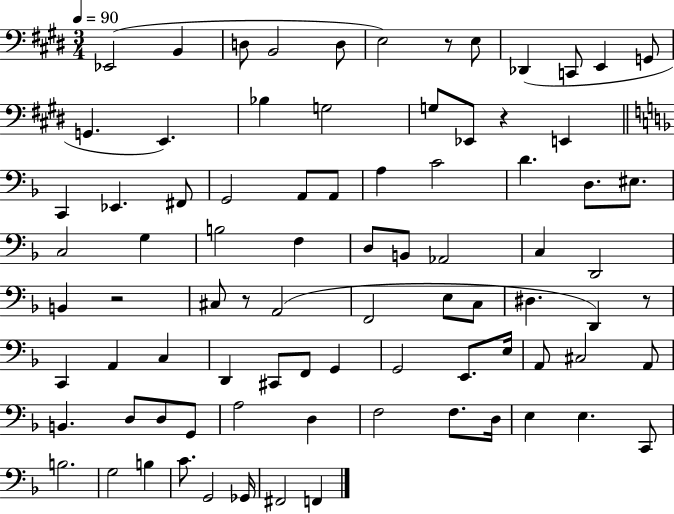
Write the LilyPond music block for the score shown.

{
  \clef bass
  \numericTimeSignature
  \time 3/4
  \key e \major
  \tempo 4 = 90
  ees,2( b,4 | d8 b,2 d8 | e2) r8 e8 | des,4( c,8 e,4 g,8 | \break g,4. e,4.) | bes4 g2 | g8 ees,8 r4 e,4 | \bar "||" \break \key f \major c,4 ees,4. fis,8 | g,2 a,8 a,8 | a4 c'2 | d'4. d8. eis8. | \break c2 g4 | b2 f4 | d8 b,8 aes,2 | c4 d,2 | \break b,4 r2 | cis8 r8 a,2( | f,2 e8 c8 | dis4. d,4) r8 | \break c,4 a,4 c4 | d,4 cis,8 f,8 g,4 | g,2 e,8. e16 | a,8 cis2 a,8 | \break b,4. d8 d8 g,8 | a2 d4 | f2 f8. d16 | e4 e4. c,8 | \break b2. | g2 b4 | c'8. g,2 ges,16 | fis,2 f,4 | \break \bar "|."
}